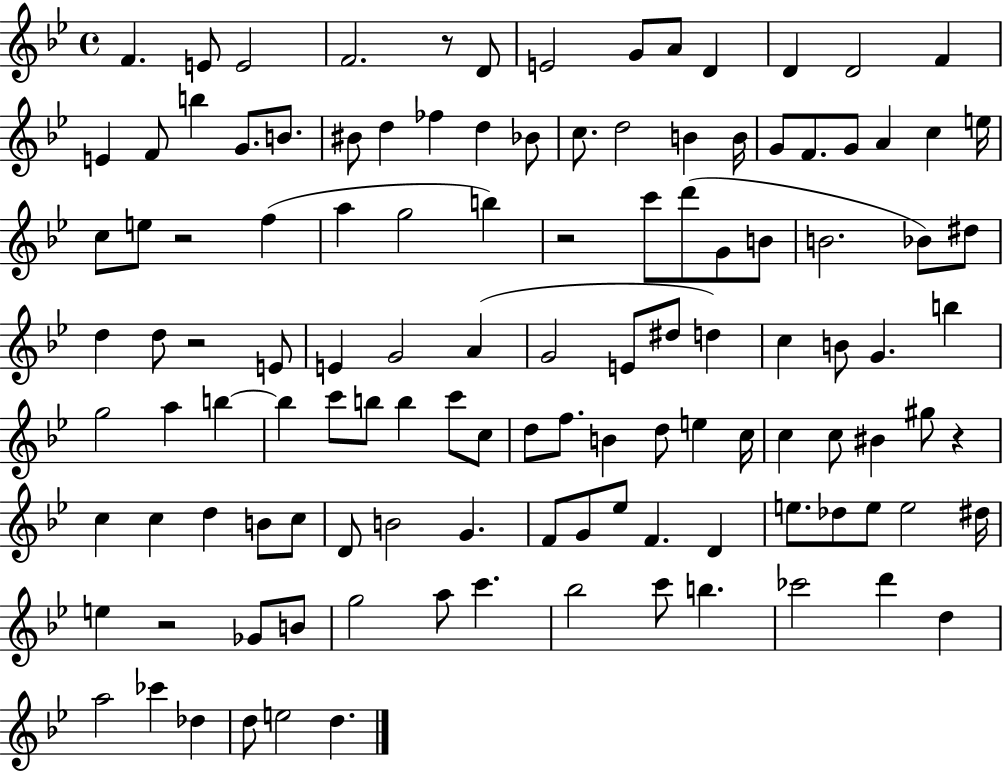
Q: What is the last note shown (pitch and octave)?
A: D5